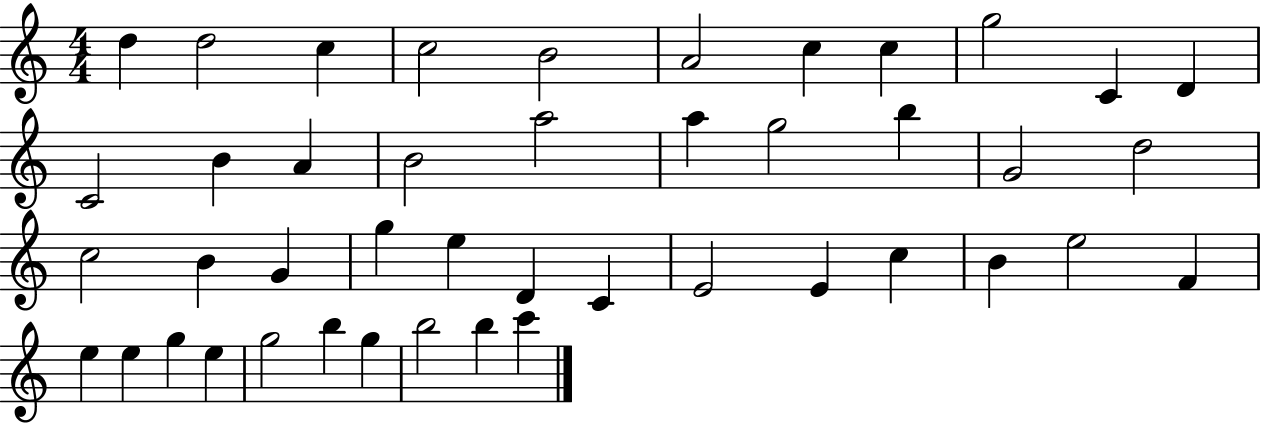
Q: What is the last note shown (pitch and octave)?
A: C6